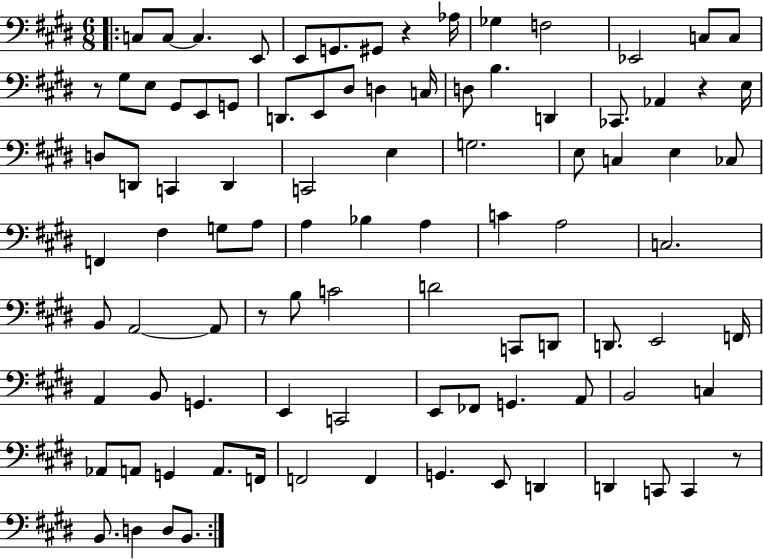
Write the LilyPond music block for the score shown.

{
  \clef bass
  \numericTimeSignature
  \time 6/8
  \key e \major
  \repeat volta 2 { \bar ".|:" c8 c8~ c4. e,8 | e,8 g,8. gis,8 r4 aes16 | ges4 f2 | ees,2 c8 c8 | \break r8 gis8 e8 gis,8 e,8 g,8 | d,8. e,8 dis8 d4 c16 | d8 b4. d,4 | ces,8. aes,4 r4 e16 | \break d8 d,8 c,4 d,4 | c,2 e4 | g2. | e8 c4 e4 ces8 | \break f,4 fis4 g8 a8 | a4 bes4 a4 | c'4 a2 | c2. | \break b,8 a,2~ a,8 | r8 b8 c'2 | d'2 c,8 d,8 | d,8. e,2 f,16 | \break a,4 b,8 g,4. | e,4 c,2 | e,8 fes,8 g,4. a,8 | b,2 c4 | \break aes,8 a,8 g,4 a,8. f,16 | f,2 f,4 | g,4. e,8 d,4 | d,4 c,8 c,4 r8 | \break b,8. d4 d8 b,8. | }
}